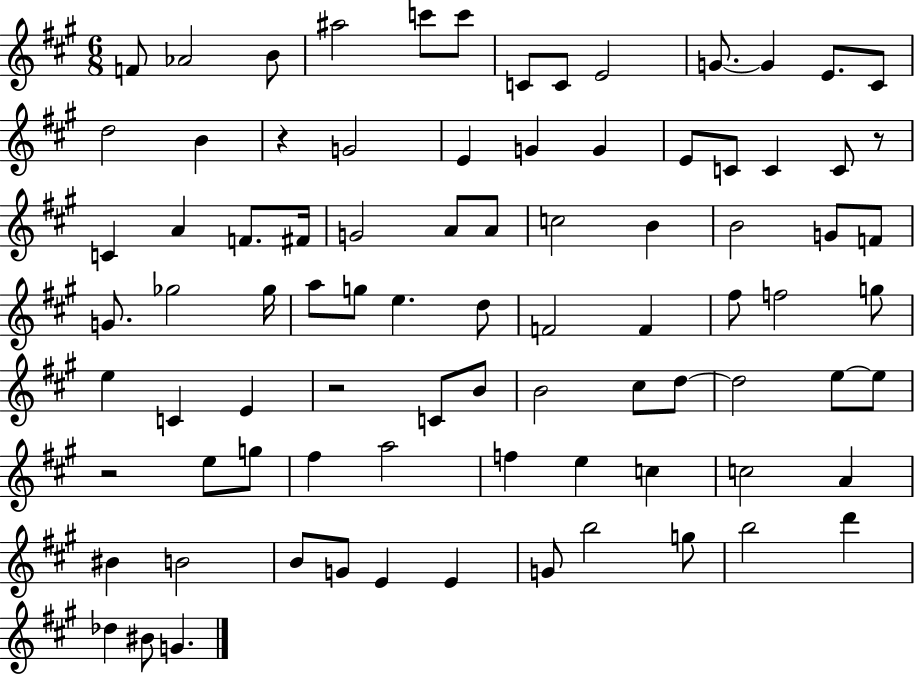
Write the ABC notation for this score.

X:1
T:
M:6/8
L:1/8
K:A
=F _A4 B | ^a4 =c' =c' | =C =C E4 | =G3/2- =G2 E3/2 C |
d4 B2 | z2 =G4 | E2 =G2 =G2 | E =C =C2 =C z |
=C2 A2 =F3/2 ^F/2 | =G4 A A | =c4 B2 | B4 =G =F |
=G3/2 _g4 _g/2 | a =g e3 d | =F4 =F2 | f =f4 =g |
e2 =C2 E2 | z4 =C B | B4 c d- | d4 e- e |
z4 e =g | f2 a4 | =f2 e2 =c2 | =c4 A2 |
^B2 =B4 | B =G E2 E2 | =G b4 =g | b4 d'2 |
_d2 ^B =G3 |]